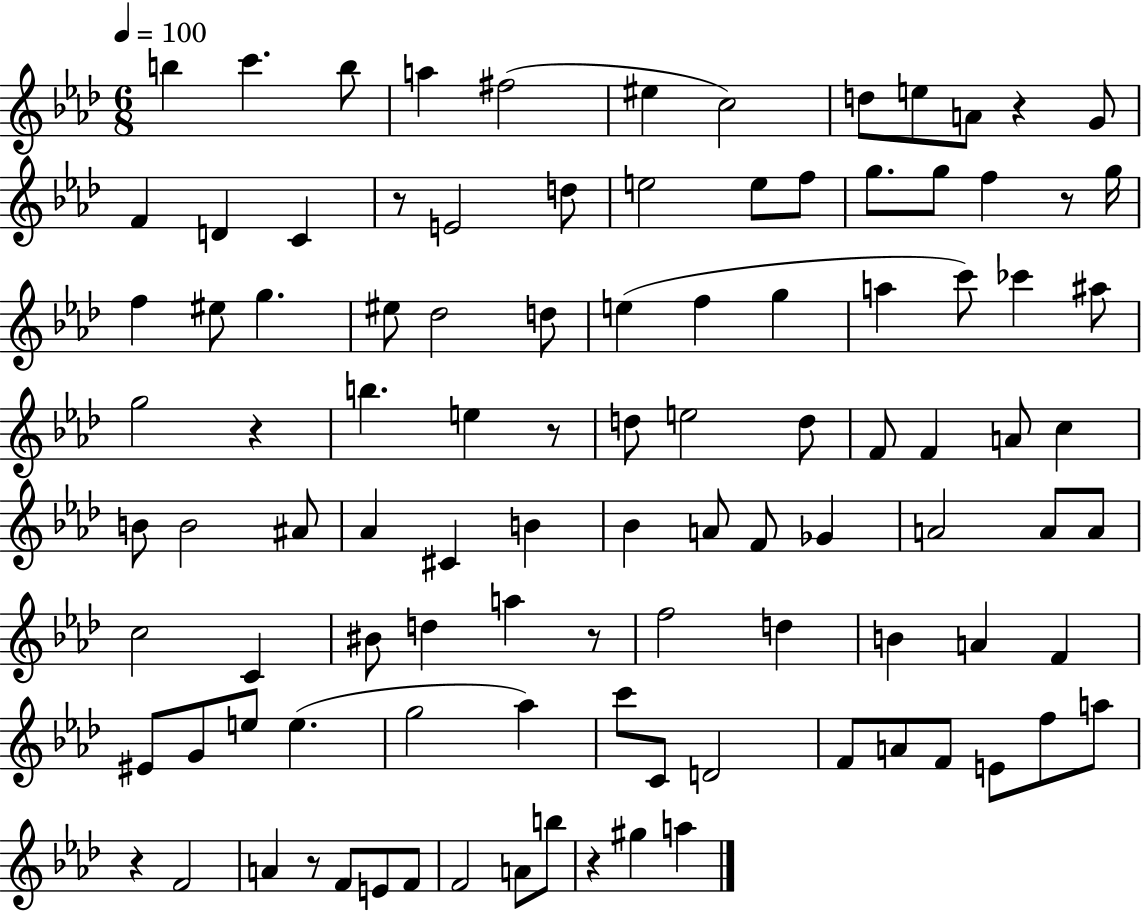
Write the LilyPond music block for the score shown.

{
  \clef treble
  \numericTimeSignature
  \time 6/8
  \key aes \major
  \tempo 4 = 100
  b''4 c'''4. b''8 | a''4 fis''2( | eis''4 c''2) | d''8 e''8 a'8 r4 g'8 | \break f'4 d'4 c'4 | r8 e'2 d''8 | e''2 e''8 f''8 | g''8. g''8 f''4 r8 g''16 | \break f''4 eis''8 g''4. | eis''8 des''2 d''8 | e''4( f''4 g''4 | a''4 c'''8) ces'''4 ais''8 | \break g''2 r4 | b''4. e''4 r8 | d''8 e''2 d''8 | f'8 f'4 a'8 c''4 | \break b'8 b'2 ais'8 | aes'4 cis'4 b'4 | bes'4 a'8 f'8 ges'4 | a'2 a'8 a'8 | \break c''2 c'4 | bis'8 d''4 a''4 r8 | f''2 d''4 | b'4 a'4 f'4 | \break eis'8 g'8 e''8 e''4.( | g''2 aes''4) | c'''8 c'8 d'2 | f'8 a'8 f'8 e'8 f''8 a''8 | \break r4 f'2 | a'4 r8 f'8 e'8 f'8 | f'2 a'8 b''8 | r4 gis''4 a''4 | \break \bar "|."
}